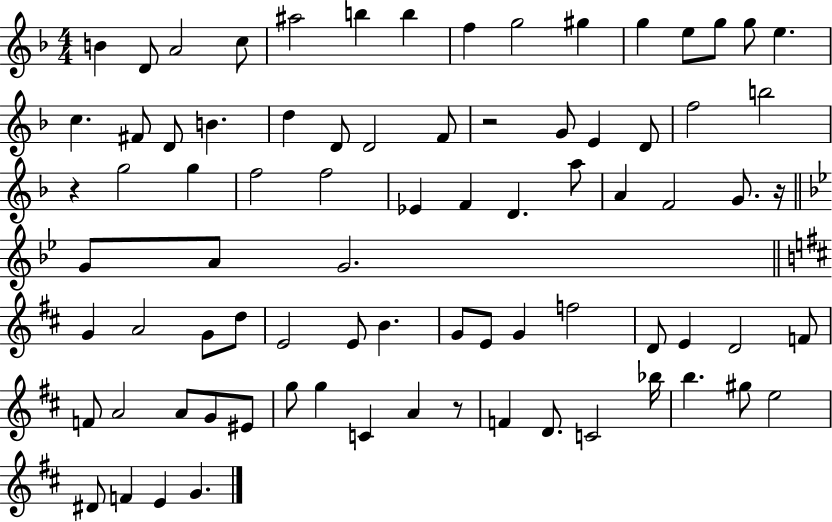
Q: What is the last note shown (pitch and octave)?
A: G4